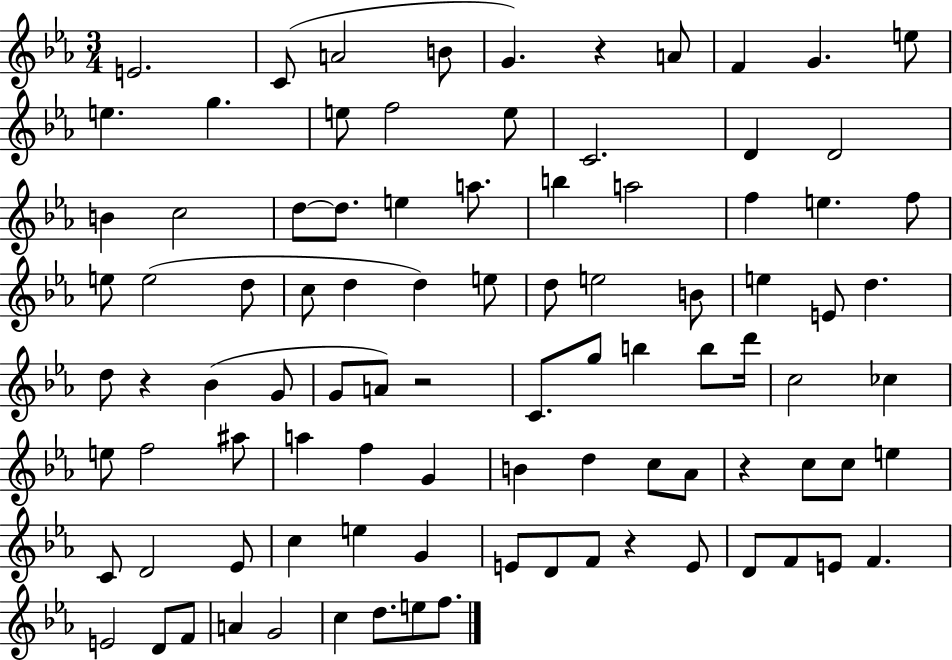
E4/h. C4/e A4/h B4/e G4/q. R/q A4/e F4/q G4/q. E5/e E5/q. G5/q. E5/e F5/h E5/e C4/h. D4/q D4/h B4/q C5/h D5/e D5/e. E5/q A5/e. B5/q A5/h F5/q E5/q. F5/e E5/e E5/h D5/e C5/e D5/q D5/q E5/e D5/e E5/h B4/e E5/q E4/e D5/q. D5/e R/q Bb4/q G4/e G4/e A4/e R/h C4/e. G5/e B5/q B5/e D6/s C5/h Cb5/q E5/e F5/h A#5/e A5/q F5/q G4/q B4/q D5/q C5/e Ab4/e R/q C5/e C5/e E5/q C4/e D4/h Eb4/e C5/q E5/q G4/q E4/e D4/e F4/e R/q E4/e D4/e F4/e E4/e F4/q. E4/h D4/e F4/e A4/q G4/h C5/q D5/e. E5/e F5/e.